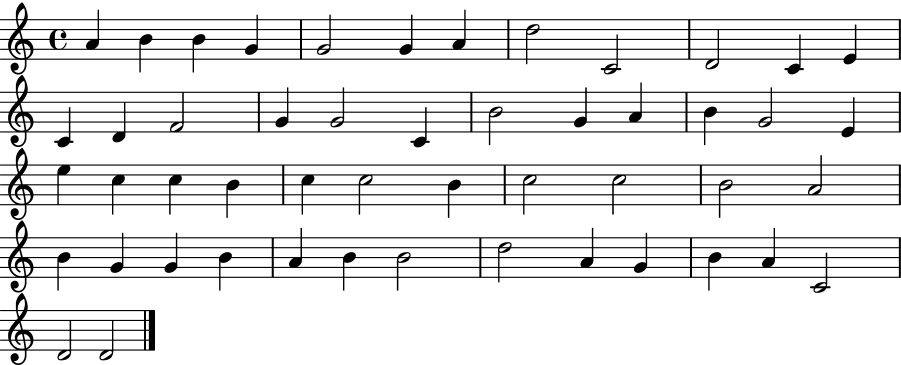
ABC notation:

X:1
T:
M:C
L:1/8
K:C
A2 B2 B2 G2 | G4 G2 A2 | d4 C4 | D4 C2 E2 |
C2 D2 F4 | G2 G4 C2 | B4 G2 A2 | B2 G4 E2 |
e2 c2 c2 B2 | c2 c4 B2 | c4 c4 | B4 A4 |
B2 G2 G2 B2 | A2 B2 B4 | d4 A2 G2 | B2 A2 C4 |
D4 D4 |]